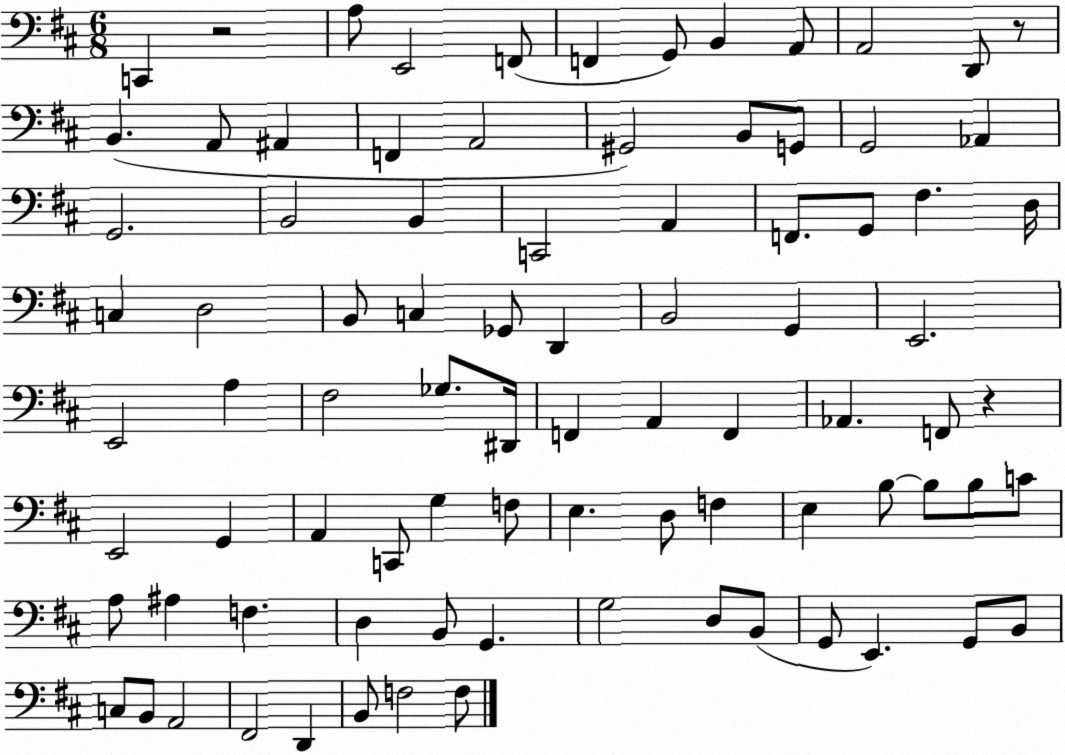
X:1
T:
M:6/8
L:1/8
K:D clef=bass
=C,,2 z4 | A, E,,4 (=F,, | =F,,2 G,,) B,,2 A,, | A,,4 D,, z |
(B,,3 A,, ^A,,2 | =F,,2 A,,4 | ^G,,4) B,, =G,, | G,,4 _A,,2 |
G,,6 | B,,4 B,,2 | =C,,4 A,,2 | =F,,3/2 G,, ^F,3 D,/2 |
=C,2 D,4 | B,, =C,2 _G,, D,,2 | B,,4 G,,2 | E,,6 |
E,,4 A,2 | F,4 _G,3/2 ^D,,/2 | =F,,2 A,,2 =F,,2 | _A,,3 =F,, z2 |
E,,4 G,,2 | A,,2 =C,, G,2 =F, | E,3 D, =F,2 | E,2 B,- B, B, =C |
A, ^A,2 =F,3 | D,2 B,, G,,3 | G,4 D, (B,, | G,, E,,3) G,, B,, |
=C, B,, A,,4 | F,,4 D,,2 | B,, =F,4 =F, |]